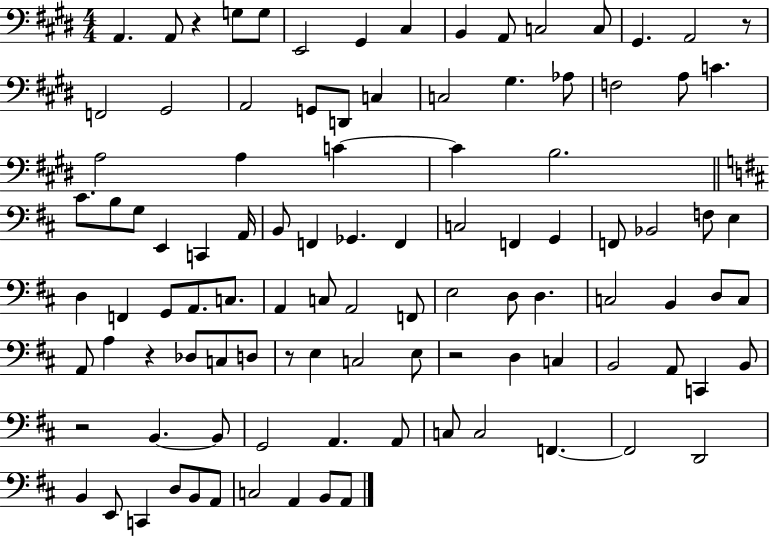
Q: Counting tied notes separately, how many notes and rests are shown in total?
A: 103